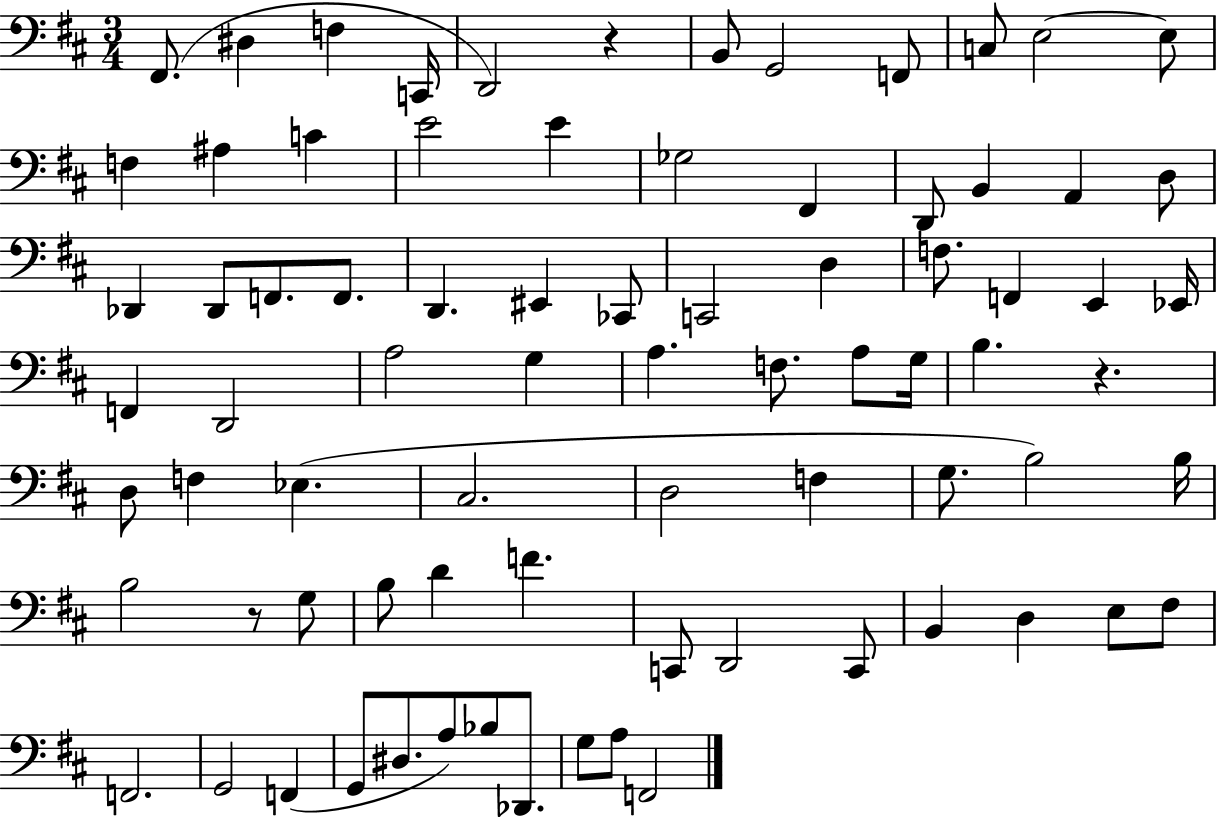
F#2/e. D#3/q F3/q C2/s D2/h R/q B2/e G2/h F2/e C3/e E3/h E3/e F3/q A#3/q C4/q E4/h E4/q Gb3/h F#2/q D2/e B2/q A2/q D3/e Db2/q Db2/e F2/e. F2/e. D2/q. E#2/q Cb2/e C2/h D3/q F3/e. F2/q E2/q Eb2/s F2/q D2/h A3/h G3/q A3/q. F3/e. A3/e G3/s B3/q. R/q. D3/e F3/q Eb3/q. C#3/h. D3/h F3/q G3/e. B3/h B3/s B3/h R/e G3/e B3/e D4/q F4/q. C2/e D2/h C2/e B2/q D3/q E3/e F#3/e F2/h. G2/h F2/q G2/e D#3/e. A3/e Bb3/e Db2/e. G3/e A3/e F2/h